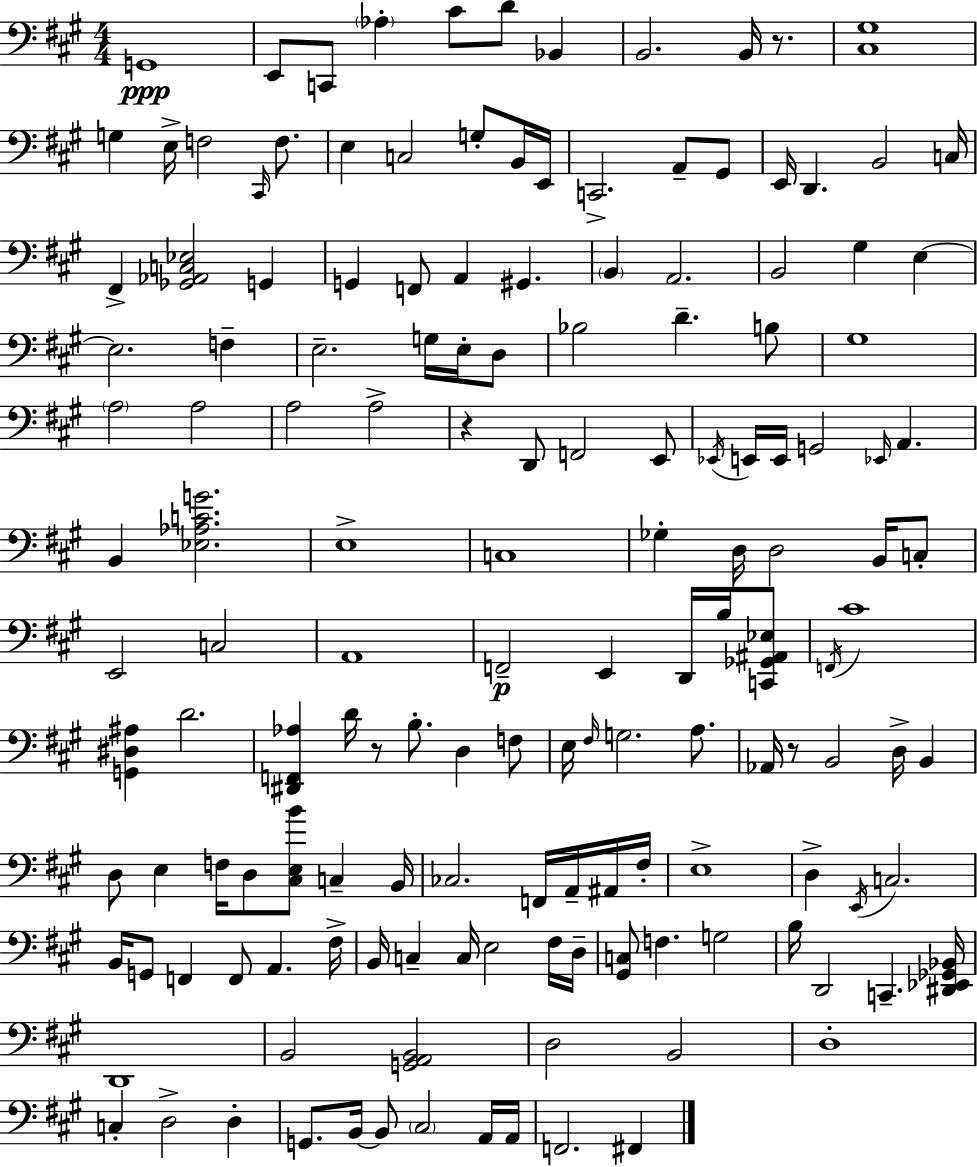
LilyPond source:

{
  \clef bass
  \numericTimeSignature
  \time 4/4
  \key a \major
  g,1\ppp | e,8 c,8 \parenthesize aes4-. cis'8 d'8 bes,4 | b,2. b,16 r8. | <cis gis>1 | \break g4 e16-> f2 \grace { cis,16 } f8. | e4 c2 g8-. b,16 e,16 | c,2.-> a,8-- gis,8 | e,16 d,4. b,2 c16 | \break fis,4-> <ges, aes, c ees>2 g,4 | g,4 f,8 a,4 gis,4. | \parenthesize b,4 a,2. | b,2 gis4 e4~ | \break e2. f4-- | e2.-- g16 e16-. d8 | bes2 d'4.-- b8 | gis1 | \break \parenthesize a2 a2 | a2 a2-> | r4 d,8 f,2 e,8 | \acciaccatura { ees,16 } e,16 e,16 g,2 \grace { ees,16 } a,4. | \break b,4 <ees aes c' g'>2. | e1-> | c1 | ges4-. d16 d2 b,16 c8-. | \break e,2 c2 | a,1 | f,2--\p e,4 d,16 b16 <c, ges, ais, ees>8 | \acciaccatura { f,16 } cis'1 | \break <g, dis ais>4 d'2. | <dis, f, aes>4 d'16 r8 b8.-. d4 f8 | e16 \grace { fis16 } g2. a8. | aes,16 r8 b,2 d16-> b,4 | \break d8 e4 f16 d8 <cis e b'>8 c4-- b,16 | ces2. f,16 a,16-- ais,16 fis16-. | e1-> | d4-> \acciaccatura { e,16 } c2. | \break b,16 g,8 f,4 f,8 a,4. fis16-> | b,16 c4-- c16 e2 fis16 d16-- | <gis, c>8 f4. g2 | b16 d,2 c,4.-- <dis, ees, ges, bes,>16 | \break d,1 | b,2 <g, a, b,>2 | d2 b,2 | d1-. | \break c4-. d2-> d4-. | g,8. b,16~ b,8 \parenthesize cis2 a,16 a,16 | f,2. fis,4 | \bar "|."
}